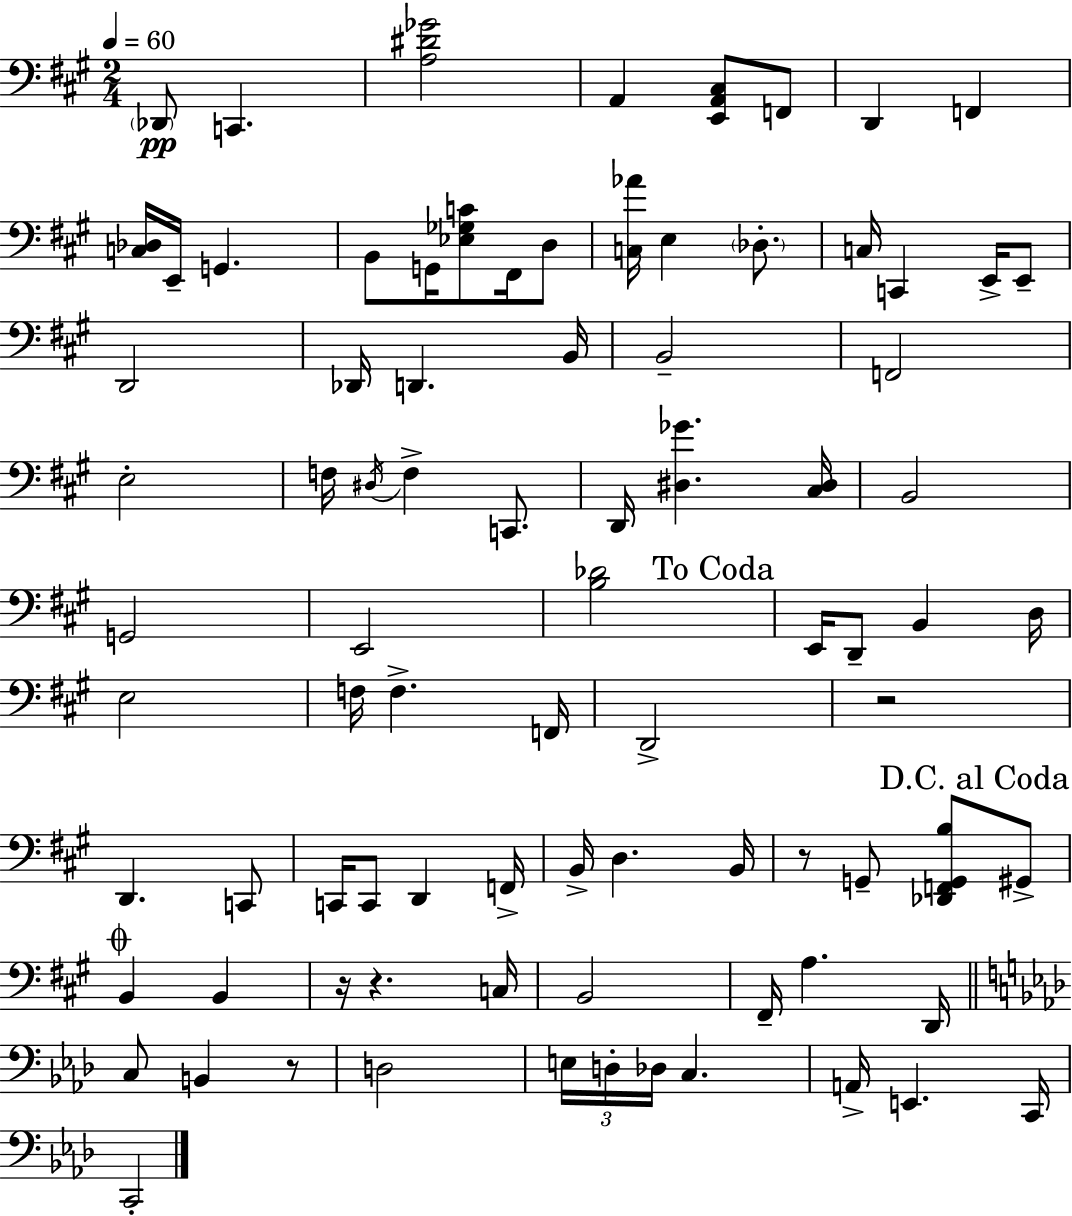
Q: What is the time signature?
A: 2/4